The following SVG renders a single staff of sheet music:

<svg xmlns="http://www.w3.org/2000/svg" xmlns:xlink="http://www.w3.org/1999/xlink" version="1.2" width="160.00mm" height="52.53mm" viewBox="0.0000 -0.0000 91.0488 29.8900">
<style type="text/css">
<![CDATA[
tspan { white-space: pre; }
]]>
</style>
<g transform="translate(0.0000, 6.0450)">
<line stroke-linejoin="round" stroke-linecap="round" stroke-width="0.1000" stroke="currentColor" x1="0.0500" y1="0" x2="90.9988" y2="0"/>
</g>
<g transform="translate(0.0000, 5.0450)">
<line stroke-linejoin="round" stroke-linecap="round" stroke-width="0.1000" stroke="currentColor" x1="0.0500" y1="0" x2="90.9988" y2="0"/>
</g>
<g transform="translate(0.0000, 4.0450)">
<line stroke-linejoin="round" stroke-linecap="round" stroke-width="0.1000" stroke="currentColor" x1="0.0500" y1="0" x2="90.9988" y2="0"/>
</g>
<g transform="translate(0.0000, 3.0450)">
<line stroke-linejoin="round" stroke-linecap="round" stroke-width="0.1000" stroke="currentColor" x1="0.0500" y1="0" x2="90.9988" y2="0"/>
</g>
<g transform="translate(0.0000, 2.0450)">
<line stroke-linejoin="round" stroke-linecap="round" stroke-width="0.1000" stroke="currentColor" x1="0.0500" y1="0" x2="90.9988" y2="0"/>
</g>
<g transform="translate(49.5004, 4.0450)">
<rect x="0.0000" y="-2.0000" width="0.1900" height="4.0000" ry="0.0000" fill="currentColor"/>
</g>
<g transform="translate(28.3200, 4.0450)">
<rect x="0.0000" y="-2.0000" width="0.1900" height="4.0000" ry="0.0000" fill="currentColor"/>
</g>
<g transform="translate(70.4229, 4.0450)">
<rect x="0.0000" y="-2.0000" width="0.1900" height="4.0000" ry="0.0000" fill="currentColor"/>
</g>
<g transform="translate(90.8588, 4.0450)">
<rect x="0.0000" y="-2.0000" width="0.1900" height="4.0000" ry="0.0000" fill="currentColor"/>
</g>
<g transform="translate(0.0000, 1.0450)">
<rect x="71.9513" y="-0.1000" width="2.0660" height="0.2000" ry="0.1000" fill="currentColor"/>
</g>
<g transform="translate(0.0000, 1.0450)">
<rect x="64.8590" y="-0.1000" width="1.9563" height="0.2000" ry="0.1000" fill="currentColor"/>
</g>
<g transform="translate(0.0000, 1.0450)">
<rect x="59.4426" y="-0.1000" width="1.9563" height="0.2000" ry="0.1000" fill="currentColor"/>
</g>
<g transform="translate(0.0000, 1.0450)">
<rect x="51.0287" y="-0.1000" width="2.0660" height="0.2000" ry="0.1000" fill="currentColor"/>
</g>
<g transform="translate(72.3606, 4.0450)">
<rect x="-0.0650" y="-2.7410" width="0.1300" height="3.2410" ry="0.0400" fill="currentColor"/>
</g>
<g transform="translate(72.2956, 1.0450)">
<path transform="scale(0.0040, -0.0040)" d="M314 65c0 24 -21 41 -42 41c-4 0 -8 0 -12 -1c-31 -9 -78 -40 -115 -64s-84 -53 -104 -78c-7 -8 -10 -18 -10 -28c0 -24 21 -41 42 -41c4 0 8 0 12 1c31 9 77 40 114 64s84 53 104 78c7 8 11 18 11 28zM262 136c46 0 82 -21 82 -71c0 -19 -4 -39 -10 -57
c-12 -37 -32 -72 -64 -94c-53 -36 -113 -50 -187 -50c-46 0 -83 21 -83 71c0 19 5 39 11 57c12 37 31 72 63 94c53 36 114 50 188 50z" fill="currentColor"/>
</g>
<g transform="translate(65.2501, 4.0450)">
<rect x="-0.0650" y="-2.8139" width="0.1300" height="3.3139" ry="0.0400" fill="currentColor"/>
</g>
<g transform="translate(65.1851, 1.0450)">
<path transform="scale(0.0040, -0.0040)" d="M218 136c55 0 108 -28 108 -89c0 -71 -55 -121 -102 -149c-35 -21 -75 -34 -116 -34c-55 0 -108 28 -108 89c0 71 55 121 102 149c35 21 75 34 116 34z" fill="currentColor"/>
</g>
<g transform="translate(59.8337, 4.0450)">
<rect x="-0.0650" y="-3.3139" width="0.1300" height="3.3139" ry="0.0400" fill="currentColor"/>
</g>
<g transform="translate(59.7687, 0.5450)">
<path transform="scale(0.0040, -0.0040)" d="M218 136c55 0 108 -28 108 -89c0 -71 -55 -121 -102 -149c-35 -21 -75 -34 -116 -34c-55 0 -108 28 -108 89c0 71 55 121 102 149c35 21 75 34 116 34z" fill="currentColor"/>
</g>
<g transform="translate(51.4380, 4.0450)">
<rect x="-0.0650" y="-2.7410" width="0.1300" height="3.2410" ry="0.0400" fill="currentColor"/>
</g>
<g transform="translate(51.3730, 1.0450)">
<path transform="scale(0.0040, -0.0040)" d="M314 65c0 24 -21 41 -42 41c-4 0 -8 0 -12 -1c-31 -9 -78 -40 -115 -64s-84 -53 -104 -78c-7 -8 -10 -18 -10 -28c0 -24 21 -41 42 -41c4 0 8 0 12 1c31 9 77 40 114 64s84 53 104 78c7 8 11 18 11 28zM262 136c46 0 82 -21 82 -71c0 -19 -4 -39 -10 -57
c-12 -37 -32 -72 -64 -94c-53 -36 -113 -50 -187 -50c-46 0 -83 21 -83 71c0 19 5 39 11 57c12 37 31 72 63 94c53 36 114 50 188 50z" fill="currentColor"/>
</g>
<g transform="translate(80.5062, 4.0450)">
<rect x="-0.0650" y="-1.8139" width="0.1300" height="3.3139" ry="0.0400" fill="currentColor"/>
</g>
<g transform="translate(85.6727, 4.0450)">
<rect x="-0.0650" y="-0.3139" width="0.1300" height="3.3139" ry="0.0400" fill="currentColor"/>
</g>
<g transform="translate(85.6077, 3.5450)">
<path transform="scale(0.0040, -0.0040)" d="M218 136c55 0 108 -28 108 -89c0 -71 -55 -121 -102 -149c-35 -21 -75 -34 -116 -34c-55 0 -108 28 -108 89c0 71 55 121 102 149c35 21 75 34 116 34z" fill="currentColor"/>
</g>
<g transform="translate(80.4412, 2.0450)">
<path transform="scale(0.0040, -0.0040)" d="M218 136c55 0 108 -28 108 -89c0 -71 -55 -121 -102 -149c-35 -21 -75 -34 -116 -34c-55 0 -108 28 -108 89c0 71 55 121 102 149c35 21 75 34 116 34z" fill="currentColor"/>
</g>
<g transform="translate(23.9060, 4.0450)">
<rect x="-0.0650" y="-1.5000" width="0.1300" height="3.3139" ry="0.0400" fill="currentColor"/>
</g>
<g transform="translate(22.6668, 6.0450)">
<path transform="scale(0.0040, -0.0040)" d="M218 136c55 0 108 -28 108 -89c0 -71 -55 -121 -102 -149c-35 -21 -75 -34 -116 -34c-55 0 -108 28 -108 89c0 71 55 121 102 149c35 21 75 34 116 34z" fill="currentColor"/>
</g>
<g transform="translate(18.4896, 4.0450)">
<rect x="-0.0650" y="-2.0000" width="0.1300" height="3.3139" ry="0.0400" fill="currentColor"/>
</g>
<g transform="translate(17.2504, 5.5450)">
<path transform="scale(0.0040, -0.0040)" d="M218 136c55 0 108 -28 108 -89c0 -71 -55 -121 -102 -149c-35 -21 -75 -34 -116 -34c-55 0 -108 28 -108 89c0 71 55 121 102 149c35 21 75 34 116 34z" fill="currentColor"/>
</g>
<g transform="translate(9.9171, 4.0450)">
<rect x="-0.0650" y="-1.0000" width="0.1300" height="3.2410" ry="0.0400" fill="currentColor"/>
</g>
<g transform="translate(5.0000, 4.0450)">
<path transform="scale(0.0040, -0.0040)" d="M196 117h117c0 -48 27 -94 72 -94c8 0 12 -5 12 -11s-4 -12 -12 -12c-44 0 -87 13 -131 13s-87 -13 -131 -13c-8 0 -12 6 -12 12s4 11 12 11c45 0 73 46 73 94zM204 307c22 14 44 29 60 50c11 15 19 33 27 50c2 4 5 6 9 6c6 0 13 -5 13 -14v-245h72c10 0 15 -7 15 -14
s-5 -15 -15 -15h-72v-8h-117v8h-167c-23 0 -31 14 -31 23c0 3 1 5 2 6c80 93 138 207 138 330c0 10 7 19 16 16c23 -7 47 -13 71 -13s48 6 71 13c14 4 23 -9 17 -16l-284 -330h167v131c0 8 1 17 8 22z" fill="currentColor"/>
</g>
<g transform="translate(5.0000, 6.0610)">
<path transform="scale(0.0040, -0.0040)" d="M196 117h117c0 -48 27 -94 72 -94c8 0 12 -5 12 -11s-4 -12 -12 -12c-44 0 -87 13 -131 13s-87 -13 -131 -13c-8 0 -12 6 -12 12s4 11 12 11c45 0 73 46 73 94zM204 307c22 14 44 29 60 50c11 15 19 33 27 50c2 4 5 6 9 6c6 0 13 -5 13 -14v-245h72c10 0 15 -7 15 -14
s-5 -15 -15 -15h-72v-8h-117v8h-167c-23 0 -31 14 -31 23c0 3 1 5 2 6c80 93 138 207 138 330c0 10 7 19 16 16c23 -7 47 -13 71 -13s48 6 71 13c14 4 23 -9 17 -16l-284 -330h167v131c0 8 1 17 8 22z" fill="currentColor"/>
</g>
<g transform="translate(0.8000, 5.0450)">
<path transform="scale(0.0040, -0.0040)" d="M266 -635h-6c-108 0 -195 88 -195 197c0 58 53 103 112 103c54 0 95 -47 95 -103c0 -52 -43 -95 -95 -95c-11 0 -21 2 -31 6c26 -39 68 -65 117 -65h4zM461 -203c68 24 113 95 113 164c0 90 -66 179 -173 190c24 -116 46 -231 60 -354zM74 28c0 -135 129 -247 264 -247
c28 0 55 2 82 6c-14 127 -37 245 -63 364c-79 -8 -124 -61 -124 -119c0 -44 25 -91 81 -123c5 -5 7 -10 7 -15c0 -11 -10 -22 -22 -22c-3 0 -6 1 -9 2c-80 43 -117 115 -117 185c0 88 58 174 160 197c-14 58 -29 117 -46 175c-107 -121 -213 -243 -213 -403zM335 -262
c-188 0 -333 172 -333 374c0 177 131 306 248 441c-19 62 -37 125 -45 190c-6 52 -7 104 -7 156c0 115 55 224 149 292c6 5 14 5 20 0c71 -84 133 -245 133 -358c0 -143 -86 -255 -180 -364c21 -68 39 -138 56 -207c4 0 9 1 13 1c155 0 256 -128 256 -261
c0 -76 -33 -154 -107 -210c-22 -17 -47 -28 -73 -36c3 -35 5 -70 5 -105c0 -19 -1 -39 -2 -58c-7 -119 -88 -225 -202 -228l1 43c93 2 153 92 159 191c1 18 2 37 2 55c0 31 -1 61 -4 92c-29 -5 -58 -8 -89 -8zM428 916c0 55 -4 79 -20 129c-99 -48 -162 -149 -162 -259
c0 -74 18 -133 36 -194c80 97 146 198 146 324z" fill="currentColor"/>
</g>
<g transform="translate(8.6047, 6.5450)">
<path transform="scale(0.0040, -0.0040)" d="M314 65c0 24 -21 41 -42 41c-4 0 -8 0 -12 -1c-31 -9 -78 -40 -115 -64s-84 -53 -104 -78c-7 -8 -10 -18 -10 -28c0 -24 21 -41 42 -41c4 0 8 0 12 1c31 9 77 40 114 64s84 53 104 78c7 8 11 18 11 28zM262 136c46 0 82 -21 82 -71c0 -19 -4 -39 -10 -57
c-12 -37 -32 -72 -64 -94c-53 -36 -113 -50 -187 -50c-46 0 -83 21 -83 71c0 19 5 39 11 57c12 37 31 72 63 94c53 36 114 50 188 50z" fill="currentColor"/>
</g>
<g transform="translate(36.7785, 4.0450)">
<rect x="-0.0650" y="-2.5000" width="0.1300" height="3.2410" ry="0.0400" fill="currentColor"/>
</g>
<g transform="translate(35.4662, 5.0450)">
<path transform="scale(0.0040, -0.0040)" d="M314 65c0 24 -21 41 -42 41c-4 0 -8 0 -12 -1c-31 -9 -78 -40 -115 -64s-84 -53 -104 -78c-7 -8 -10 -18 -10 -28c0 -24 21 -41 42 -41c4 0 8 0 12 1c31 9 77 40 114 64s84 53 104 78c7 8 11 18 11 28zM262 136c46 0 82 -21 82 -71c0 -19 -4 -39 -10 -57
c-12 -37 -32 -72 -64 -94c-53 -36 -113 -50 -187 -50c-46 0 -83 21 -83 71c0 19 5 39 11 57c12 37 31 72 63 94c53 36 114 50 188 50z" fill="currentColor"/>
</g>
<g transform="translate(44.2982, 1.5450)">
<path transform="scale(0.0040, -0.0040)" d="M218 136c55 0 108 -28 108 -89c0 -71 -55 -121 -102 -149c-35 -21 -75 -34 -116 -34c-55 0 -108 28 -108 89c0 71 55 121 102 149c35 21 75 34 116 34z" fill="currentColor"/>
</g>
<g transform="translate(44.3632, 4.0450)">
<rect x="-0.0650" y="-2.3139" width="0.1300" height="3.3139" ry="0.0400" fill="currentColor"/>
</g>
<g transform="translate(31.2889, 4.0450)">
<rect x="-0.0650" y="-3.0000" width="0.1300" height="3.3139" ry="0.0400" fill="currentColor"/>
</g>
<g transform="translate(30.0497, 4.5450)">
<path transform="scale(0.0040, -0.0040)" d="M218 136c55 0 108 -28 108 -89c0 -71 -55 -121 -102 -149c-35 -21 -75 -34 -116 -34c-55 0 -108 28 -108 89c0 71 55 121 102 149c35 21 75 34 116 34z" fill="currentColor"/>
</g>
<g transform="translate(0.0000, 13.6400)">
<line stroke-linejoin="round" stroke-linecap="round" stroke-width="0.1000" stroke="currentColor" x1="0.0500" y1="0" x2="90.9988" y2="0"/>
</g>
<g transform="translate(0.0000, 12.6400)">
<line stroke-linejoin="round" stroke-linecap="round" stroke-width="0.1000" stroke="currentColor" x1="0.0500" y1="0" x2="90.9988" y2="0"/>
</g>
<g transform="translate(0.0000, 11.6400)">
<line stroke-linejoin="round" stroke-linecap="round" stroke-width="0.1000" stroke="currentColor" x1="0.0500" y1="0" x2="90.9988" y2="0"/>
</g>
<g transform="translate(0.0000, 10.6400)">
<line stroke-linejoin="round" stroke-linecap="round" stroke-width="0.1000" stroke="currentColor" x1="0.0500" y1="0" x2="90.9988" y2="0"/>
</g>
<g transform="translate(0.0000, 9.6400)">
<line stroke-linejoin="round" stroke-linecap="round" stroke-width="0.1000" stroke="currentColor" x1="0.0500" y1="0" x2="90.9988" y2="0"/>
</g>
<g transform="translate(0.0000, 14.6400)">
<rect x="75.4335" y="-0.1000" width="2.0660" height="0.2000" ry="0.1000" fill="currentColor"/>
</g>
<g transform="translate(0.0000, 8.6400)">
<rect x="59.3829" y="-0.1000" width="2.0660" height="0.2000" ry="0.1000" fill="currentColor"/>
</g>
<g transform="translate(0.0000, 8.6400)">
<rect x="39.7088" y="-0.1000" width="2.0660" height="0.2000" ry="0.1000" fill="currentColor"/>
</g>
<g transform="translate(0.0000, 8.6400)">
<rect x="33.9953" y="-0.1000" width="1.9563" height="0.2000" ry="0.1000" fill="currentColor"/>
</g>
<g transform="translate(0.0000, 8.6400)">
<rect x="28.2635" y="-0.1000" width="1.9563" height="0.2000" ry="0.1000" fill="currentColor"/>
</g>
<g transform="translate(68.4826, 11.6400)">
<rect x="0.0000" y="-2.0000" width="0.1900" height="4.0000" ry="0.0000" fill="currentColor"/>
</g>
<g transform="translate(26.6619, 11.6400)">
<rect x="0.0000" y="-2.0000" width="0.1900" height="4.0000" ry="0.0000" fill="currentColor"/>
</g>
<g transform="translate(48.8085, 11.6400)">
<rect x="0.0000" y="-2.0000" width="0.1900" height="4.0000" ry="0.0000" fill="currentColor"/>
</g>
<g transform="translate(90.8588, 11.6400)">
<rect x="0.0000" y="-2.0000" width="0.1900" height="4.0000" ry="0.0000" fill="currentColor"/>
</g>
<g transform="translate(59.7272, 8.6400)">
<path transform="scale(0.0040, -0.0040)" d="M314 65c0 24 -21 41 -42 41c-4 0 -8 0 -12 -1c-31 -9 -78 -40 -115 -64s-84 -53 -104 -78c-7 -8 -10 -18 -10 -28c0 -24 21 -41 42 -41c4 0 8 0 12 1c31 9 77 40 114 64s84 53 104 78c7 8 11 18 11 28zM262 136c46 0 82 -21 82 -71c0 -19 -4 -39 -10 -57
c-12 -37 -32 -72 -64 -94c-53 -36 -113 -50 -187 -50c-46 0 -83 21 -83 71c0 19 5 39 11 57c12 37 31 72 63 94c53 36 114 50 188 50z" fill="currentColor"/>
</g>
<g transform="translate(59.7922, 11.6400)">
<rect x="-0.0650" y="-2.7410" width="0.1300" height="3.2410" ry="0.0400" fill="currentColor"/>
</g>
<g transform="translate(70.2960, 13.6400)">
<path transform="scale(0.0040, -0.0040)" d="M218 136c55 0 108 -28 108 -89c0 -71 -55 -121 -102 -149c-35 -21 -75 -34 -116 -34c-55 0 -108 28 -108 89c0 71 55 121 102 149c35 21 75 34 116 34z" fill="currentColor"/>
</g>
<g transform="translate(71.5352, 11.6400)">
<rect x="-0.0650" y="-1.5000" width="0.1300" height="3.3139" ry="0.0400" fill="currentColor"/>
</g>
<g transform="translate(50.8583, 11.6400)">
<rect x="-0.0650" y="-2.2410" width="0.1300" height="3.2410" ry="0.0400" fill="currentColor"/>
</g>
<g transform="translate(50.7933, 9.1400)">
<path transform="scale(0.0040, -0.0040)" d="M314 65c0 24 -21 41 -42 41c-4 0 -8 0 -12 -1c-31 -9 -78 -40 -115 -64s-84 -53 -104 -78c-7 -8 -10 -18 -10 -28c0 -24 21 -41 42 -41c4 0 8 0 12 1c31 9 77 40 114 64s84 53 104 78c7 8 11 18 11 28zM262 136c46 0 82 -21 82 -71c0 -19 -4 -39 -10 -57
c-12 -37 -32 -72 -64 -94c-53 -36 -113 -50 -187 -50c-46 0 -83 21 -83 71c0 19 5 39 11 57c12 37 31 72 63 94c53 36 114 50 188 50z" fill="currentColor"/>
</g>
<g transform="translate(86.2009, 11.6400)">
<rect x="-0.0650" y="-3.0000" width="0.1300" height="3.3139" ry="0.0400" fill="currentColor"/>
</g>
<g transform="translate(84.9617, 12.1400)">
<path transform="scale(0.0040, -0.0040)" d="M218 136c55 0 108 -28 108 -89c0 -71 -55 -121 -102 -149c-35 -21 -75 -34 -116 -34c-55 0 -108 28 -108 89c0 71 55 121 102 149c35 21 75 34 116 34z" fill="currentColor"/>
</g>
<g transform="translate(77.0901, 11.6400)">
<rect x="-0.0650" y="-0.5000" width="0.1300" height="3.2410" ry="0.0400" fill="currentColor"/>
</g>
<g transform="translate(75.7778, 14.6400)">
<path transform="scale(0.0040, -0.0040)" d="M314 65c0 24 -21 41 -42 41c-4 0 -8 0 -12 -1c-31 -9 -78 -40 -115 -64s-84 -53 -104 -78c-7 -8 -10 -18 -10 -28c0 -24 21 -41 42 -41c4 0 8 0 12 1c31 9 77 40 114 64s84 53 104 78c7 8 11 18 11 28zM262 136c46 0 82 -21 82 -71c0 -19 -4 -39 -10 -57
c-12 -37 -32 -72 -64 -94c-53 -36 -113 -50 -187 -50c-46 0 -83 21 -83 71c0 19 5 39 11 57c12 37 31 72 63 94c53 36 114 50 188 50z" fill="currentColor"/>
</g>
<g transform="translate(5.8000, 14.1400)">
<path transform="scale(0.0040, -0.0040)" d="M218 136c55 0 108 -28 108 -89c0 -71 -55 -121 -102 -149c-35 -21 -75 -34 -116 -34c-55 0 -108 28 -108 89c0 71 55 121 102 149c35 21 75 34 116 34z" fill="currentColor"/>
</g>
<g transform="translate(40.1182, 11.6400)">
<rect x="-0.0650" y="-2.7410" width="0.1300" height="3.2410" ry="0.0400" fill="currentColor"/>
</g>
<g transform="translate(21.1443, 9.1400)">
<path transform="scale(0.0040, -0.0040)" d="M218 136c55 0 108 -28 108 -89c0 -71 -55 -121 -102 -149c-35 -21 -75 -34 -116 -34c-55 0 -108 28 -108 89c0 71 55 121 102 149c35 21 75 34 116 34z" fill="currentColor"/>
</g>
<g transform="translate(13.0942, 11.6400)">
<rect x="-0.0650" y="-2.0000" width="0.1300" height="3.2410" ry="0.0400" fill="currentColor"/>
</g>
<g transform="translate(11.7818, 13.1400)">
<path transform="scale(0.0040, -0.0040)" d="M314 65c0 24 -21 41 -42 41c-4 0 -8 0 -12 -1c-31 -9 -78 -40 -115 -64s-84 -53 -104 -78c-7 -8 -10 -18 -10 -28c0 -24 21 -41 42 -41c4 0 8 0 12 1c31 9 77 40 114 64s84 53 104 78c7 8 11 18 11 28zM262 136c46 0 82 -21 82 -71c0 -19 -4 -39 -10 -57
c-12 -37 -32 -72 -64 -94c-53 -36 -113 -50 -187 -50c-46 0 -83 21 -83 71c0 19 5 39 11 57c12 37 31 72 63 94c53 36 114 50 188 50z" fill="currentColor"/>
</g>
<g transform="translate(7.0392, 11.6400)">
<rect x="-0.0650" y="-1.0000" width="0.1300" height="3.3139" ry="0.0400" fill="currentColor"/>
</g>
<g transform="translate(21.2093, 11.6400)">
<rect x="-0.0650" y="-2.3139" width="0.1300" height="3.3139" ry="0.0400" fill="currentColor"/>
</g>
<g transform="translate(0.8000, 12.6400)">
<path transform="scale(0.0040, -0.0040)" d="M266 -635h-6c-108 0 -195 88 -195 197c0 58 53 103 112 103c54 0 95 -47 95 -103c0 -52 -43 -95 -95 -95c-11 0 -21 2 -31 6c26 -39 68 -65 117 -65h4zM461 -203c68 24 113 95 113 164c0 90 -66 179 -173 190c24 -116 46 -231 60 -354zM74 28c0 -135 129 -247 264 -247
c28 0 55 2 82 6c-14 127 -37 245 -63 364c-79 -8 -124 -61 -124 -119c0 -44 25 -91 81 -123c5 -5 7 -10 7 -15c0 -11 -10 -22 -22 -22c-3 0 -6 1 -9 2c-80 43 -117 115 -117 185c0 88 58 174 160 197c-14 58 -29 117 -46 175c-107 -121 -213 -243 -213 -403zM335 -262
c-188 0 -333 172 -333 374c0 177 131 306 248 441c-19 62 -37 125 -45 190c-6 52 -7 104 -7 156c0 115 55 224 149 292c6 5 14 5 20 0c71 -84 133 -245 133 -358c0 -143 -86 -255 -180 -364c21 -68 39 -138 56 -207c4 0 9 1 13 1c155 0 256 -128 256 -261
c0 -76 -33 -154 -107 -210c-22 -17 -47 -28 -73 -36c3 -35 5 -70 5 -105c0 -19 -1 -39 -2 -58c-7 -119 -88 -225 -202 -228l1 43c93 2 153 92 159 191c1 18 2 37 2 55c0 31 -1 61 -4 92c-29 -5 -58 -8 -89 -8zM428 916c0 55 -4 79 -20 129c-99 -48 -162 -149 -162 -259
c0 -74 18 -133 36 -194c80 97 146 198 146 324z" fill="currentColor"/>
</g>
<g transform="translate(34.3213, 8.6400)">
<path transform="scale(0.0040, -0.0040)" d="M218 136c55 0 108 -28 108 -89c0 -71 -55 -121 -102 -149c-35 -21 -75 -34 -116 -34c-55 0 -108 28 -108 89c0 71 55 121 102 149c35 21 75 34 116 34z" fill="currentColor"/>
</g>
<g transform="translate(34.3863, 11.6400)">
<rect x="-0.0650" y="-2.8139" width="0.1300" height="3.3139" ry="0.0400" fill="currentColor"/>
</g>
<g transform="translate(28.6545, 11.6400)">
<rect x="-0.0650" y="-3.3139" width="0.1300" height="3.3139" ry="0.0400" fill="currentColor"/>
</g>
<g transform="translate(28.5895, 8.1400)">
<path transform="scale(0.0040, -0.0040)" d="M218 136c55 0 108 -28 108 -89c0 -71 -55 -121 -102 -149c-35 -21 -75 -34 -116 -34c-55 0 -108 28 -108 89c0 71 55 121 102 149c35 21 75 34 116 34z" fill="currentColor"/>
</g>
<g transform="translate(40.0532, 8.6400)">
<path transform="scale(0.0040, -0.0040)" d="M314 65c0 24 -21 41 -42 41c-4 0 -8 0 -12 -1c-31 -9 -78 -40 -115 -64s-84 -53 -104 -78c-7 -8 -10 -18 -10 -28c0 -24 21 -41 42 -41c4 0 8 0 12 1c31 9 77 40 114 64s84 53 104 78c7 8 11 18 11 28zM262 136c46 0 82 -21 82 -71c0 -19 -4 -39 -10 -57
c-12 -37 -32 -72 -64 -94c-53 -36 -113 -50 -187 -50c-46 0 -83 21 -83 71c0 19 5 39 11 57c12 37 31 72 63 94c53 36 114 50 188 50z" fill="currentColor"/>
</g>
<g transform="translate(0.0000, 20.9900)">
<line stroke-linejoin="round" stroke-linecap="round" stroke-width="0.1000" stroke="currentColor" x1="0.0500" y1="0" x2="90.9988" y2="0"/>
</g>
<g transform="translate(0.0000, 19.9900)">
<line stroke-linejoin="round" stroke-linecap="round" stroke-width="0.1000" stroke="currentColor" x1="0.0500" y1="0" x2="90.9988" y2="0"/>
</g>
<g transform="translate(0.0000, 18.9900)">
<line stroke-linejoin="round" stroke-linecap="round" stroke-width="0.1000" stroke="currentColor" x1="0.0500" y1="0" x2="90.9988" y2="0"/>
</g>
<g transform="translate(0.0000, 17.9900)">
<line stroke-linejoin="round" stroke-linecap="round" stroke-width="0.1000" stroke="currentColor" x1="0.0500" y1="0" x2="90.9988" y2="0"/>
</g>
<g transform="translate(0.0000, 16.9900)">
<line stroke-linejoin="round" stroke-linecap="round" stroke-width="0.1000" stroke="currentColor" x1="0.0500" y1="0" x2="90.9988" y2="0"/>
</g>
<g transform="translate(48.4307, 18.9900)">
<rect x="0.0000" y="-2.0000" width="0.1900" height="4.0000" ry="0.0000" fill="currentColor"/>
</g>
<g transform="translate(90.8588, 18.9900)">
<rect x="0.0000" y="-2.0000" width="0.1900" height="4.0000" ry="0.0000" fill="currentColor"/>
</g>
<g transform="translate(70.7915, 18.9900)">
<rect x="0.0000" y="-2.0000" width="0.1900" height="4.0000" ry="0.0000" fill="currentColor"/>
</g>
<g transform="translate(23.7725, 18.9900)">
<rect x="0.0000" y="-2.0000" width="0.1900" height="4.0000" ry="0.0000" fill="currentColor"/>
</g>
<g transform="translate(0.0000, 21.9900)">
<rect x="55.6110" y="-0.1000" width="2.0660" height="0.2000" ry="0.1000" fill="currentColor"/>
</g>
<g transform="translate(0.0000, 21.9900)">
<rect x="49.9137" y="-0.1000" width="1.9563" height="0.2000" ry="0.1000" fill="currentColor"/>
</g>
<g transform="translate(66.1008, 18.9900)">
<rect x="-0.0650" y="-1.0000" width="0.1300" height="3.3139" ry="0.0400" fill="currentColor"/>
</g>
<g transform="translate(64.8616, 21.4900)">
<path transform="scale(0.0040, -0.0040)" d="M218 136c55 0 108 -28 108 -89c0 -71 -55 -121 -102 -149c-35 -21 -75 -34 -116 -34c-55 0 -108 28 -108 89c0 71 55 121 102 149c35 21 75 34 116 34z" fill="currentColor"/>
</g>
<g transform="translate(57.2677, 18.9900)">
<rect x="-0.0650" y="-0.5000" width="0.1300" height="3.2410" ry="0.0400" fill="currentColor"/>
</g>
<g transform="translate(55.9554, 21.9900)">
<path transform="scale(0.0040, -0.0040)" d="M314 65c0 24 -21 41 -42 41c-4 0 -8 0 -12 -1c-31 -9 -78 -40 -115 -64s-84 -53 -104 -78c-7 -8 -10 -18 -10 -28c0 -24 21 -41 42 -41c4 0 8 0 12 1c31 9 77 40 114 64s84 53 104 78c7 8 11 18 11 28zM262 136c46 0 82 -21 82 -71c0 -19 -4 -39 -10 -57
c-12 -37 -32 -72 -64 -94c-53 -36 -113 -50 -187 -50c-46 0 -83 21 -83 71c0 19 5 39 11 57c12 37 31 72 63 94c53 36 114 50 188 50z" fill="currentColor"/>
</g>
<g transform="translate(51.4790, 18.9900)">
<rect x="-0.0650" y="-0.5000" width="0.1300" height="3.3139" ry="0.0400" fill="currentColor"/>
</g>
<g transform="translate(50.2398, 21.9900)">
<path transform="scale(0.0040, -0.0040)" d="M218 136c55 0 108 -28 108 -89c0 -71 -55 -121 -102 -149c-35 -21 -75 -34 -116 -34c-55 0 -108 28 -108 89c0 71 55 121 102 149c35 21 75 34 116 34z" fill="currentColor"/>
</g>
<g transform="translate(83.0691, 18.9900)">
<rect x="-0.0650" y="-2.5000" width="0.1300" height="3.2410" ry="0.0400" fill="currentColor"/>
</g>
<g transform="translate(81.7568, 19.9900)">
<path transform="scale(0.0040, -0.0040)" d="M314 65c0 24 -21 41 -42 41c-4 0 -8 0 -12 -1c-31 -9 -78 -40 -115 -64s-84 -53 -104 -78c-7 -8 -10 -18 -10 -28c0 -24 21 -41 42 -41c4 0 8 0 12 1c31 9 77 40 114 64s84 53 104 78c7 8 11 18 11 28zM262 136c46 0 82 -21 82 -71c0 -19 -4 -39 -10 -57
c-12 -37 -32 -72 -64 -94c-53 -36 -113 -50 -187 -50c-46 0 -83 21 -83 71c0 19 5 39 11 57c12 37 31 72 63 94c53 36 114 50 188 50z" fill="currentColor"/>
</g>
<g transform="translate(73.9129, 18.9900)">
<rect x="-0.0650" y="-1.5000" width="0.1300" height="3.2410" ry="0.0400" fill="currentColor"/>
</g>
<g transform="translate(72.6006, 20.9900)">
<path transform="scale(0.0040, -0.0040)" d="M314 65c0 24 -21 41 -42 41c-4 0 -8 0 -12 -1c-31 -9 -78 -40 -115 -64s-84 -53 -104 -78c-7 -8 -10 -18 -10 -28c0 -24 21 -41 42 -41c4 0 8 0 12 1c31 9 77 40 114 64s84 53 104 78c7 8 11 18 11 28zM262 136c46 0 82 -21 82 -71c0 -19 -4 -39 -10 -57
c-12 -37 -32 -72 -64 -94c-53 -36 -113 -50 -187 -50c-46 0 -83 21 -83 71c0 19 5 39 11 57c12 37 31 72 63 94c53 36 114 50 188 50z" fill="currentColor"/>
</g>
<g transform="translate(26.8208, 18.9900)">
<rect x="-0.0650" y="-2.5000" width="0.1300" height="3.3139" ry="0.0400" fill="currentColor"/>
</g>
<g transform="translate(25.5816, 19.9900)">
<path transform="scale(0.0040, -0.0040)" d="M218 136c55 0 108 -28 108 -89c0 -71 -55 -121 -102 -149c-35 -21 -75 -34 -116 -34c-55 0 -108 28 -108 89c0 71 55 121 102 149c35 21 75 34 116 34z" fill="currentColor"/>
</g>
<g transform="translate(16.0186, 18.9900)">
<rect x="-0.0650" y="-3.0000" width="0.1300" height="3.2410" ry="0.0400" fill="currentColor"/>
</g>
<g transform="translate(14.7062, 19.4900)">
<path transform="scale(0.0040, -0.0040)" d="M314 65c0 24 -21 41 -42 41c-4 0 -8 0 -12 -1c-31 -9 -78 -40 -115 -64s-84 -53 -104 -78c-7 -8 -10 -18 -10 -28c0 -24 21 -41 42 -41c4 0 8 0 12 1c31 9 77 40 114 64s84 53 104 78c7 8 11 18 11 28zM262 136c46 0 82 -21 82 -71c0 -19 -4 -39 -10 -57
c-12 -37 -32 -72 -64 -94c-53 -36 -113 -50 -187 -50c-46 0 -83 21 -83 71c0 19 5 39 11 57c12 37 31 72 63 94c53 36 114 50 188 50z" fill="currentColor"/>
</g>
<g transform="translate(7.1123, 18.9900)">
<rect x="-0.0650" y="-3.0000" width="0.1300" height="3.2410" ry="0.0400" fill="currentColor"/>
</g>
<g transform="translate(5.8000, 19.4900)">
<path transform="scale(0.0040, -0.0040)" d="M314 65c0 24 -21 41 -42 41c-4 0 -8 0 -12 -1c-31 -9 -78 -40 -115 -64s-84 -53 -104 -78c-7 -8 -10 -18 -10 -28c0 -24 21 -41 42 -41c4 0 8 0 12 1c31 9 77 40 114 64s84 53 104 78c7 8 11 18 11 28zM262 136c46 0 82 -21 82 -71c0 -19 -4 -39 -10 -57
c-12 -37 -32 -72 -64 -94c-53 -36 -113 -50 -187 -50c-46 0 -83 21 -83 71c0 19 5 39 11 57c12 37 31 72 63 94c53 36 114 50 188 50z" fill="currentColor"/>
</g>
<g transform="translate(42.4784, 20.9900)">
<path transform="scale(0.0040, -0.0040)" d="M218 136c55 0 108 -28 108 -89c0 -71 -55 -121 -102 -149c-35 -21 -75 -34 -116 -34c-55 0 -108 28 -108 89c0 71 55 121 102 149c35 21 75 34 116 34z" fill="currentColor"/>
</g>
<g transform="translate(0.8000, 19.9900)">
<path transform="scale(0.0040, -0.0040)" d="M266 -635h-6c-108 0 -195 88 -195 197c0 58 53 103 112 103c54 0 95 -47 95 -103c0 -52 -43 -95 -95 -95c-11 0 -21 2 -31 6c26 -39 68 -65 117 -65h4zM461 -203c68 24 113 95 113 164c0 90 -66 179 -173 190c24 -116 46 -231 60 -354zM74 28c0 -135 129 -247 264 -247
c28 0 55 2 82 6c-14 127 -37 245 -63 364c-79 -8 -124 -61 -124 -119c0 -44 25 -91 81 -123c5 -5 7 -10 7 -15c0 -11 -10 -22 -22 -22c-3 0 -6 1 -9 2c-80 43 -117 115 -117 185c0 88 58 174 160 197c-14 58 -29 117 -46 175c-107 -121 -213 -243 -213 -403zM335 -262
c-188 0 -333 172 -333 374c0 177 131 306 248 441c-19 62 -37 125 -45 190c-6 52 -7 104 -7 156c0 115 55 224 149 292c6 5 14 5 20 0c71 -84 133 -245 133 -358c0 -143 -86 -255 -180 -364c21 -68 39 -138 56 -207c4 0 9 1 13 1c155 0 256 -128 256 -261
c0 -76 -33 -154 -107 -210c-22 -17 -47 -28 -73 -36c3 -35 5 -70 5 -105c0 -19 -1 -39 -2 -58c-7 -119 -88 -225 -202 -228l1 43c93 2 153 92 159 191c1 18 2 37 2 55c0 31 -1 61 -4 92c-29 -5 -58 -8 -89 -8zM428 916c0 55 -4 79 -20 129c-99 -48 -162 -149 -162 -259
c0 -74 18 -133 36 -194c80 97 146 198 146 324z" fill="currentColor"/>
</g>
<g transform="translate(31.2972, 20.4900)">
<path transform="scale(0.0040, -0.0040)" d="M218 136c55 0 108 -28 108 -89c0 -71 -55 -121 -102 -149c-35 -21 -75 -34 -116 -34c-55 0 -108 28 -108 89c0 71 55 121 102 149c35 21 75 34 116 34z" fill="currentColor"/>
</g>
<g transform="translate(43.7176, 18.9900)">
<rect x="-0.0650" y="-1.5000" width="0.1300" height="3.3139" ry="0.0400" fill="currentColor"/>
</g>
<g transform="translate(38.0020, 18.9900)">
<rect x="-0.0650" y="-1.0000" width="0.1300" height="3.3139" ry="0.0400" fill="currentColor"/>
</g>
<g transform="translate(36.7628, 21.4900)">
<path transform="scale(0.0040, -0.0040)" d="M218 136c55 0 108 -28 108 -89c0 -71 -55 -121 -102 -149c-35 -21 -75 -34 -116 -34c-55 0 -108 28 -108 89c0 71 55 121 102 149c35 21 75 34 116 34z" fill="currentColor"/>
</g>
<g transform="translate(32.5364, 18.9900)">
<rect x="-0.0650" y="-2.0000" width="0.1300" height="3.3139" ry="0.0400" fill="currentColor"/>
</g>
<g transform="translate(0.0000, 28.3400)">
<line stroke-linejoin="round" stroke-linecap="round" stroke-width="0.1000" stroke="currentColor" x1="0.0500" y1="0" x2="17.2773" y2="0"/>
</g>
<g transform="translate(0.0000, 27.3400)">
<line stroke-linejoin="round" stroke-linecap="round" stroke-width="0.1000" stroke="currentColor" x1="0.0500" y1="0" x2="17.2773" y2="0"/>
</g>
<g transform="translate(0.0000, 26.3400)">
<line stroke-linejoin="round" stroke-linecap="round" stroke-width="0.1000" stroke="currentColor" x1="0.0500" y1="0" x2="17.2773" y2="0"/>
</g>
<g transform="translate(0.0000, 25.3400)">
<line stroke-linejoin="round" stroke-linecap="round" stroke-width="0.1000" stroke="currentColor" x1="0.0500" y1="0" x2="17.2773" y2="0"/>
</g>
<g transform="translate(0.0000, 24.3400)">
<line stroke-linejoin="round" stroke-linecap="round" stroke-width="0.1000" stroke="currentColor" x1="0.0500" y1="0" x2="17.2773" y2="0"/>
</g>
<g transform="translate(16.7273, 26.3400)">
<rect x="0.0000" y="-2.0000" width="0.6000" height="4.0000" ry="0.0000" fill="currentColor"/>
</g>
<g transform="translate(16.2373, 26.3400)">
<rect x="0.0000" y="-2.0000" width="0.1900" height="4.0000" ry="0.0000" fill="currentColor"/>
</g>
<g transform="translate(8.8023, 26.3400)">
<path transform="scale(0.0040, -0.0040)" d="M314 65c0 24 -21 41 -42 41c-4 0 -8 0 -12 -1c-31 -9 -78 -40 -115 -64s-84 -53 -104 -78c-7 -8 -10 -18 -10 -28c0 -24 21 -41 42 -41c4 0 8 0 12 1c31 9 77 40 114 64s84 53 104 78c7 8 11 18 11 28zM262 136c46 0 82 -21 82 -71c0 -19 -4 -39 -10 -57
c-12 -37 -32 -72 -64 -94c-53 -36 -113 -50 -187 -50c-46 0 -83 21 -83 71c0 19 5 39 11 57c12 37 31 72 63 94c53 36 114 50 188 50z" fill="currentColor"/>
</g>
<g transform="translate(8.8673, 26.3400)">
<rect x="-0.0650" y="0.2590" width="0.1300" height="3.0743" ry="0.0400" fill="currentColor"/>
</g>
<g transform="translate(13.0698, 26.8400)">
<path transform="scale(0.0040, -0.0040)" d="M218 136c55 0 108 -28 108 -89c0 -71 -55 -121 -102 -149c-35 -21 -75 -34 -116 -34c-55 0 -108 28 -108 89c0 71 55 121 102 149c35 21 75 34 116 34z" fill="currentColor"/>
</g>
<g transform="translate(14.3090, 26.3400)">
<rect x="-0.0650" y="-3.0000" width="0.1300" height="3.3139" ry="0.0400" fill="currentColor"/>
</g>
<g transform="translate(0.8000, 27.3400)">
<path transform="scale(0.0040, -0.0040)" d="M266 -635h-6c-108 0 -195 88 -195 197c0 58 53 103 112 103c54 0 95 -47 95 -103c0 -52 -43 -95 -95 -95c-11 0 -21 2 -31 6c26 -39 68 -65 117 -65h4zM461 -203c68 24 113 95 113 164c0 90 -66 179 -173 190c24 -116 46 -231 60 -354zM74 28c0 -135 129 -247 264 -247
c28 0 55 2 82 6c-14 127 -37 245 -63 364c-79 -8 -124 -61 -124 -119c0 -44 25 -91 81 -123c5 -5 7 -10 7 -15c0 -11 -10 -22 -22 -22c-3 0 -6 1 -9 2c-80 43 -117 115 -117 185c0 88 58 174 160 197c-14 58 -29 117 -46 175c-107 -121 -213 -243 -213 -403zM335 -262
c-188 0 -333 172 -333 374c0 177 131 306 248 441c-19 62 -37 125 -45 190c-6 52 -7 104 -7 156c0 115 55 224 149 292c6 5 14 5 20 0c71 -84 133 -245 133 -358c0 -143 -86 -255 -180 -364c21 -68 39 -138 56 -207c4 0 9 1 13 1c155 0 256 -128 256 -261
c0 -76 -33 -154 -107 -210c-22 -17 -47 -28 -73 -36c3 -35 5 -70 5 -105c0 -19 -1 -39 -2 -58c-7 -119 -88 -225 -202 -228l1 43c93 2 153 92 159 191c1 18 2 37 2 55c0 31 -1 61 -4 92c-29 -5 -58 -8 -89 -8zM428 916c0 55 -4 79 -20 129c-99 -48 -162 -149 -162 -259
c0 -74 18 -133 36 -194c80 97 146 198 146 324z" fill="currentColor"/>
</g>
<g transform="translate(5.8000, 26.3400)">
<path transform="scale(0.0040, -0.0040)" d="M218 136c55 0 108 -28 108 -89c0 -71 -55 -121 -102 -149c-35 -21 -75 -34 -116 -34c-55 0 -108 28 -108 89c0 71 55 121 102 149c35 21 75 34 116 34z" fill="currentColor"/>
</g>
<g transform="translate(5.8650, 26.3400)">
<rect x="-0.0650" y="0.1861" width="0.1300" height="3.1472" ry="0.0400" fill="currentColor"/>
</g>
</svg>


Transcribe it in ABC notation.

X:1
T:
M:4/4
L:1/8
K:C
D4 F2 E2 | A2 G4 g2 | a4 b2 a2 | a4 f2 c2 |
D2 F4 g2 | b2 a2 a4 | g4 a4 | E2 C4 A2 |
A4 A4 | G2 F2 D2 E2 | C2 C4 D2 | E4 G4 |
B2 B4 A2 |]